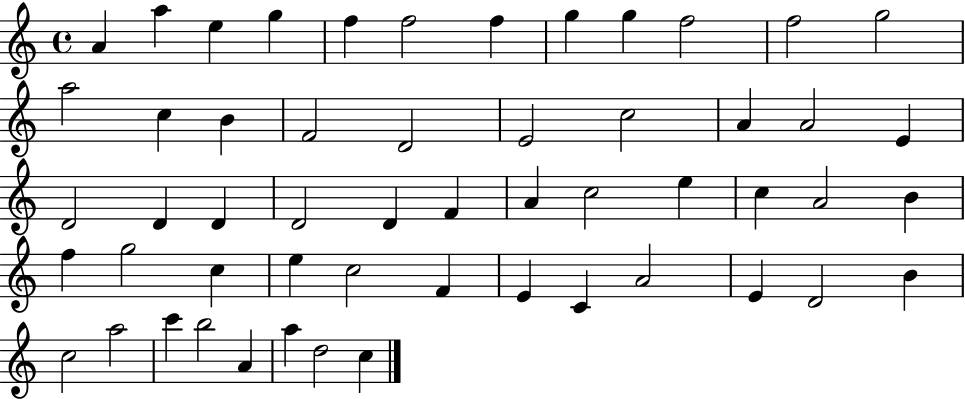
{
  \clef treble
  \time 4/4
  \defaultTimeSignature
  \key c \major
  a'4 a''4 e''4 g''4 | f''4 f''2 f''4 | g''4 g''4 f''2 | f''2 g''2 | \break a''2 c''4 b'4 | f'2 d'2 | e'2 c''2 | a'4 a'2 e'4 | \break d'2 d'4 d'4 | d'2 d'4 f'4 | a'4 c''2 e''4 | c''4 a'2 b'4 | \break f''4 g''2 c''4 | e''4 c''2 f'4 | e'4 c'4 a'2 | e'4 d'2 b'4 | \break c''2 a''2 | c'''4 b''2 a'4 | a''4 d''2 c''4 | \bar "|."
}